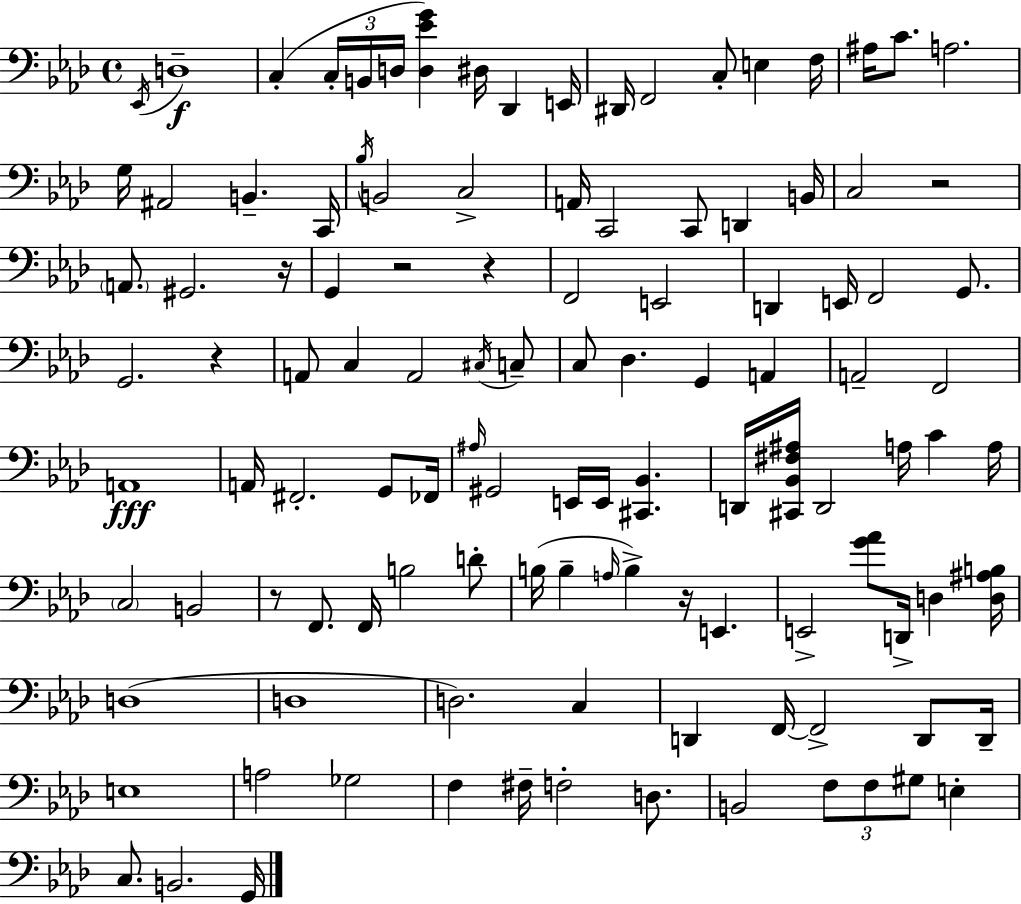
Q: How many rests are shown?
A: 7